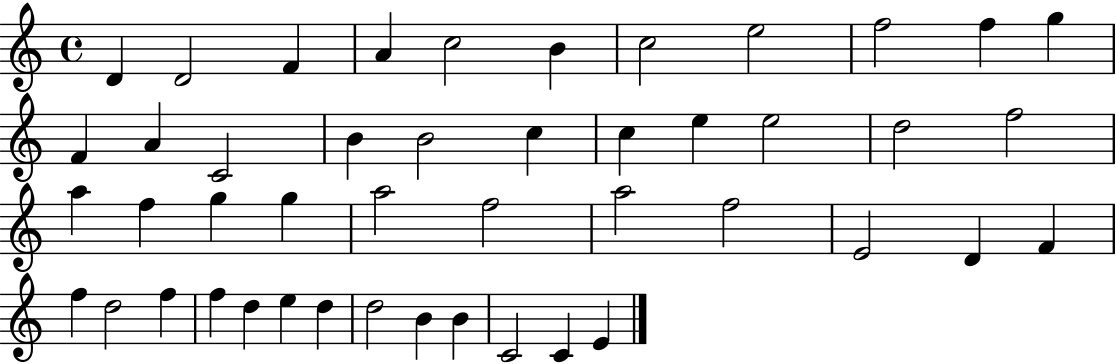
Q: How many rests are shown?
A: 0